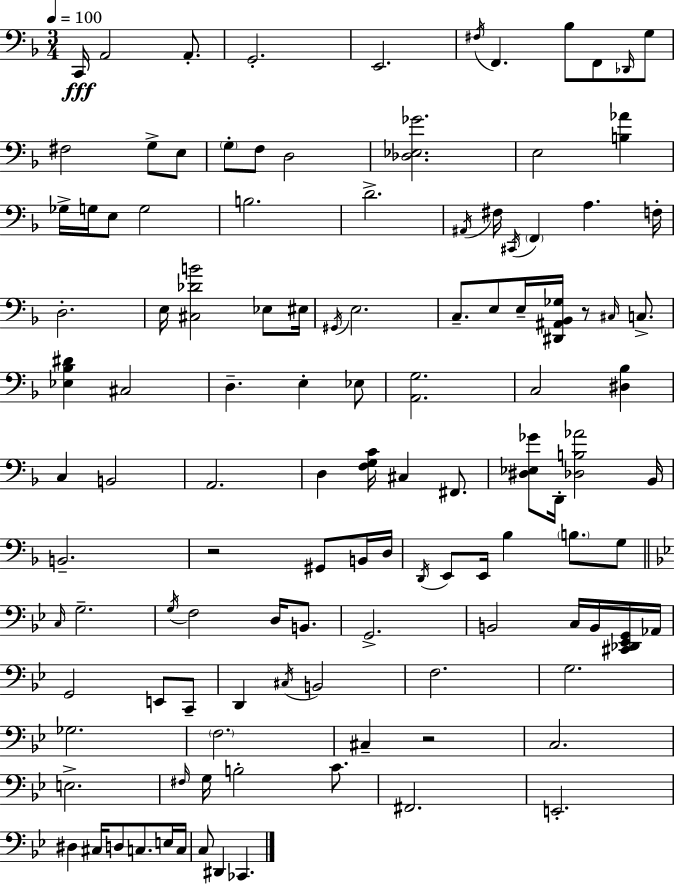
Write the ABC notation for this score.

X:1
T:
M:3/4
L:1/8
Q:1/4=100
K:Dm clef=bass
!fff!C,,/2 A,,4 .A,,3/2 | .G,,6 | E,,6 | {/^F,/2} =F,,3 B, =F,, {_D,,/2} G, |
^F,4 !accent!G, E, | .G, F, D,4 | [_D,_E,_G]6 | E,4 [=B,_A]2 |
!accent!_G,/2 =G,/2 E, =G,4 | =B,6 | !accent!D6 | {/^A,,/2} ^F,/2 {/^C,,/2} =F,,2 =A,3 .=F,/2 |
.D,6 | E,/2 [^C,_D=B]4 _E, ^E,/2 | {/^G,,/2} E,6 | !tenuto!C,3/2 E, !tenuto!E,/2 [^D,,^A,,B,,_G,]/2 z {^C,/2} !accent!=C,3/2 |
[_E,B,^D]2 ^C,4 | !tenuto!D,3 .E,2 _E, | [A,,G,]6 | C,4 [^D,B,]2 |
C,2 =B,,4 | A,,6 | D,2 [F,G,C]/2 ^C,2 ^F,,3/2 | [^D,_E,_G] .=D,,/2 [_D,=B,_A]4 _B,,/2 |
!tenuto!=B,,6 | z4 ^G,, =B,,/2 D,/2 | {/D,,/2} E,, E,,/2 B,2 =B,3/2 G, ||
K:Gm clef=bass
{C,/2} !tenuto!G,6 | {/G,/2} F,4 D,/2 =B,,3/2 | !accent!G,,6 | =B,,4 C,/2 =B,,/2 [^C,,_D,,E,,G,,]/2 _A,,/2 |
G,,4 =E,, !tenuto!C,, | D,,2 {/^C,/2} =B,,4 | F,6 | G,6 |
_G,6 | F,6 | !tenuto!^C,2 z4 | C,6 |
!accent!=E,6 | {^F,/2} G,/2 .=B,4 C3/2 | ^F,,6 | .=E,,6 |
^D,2 ^C,/2 =D, =C,3/2 =E,/2 =C,/2 | C, ^D,,2 _C,,3 |]